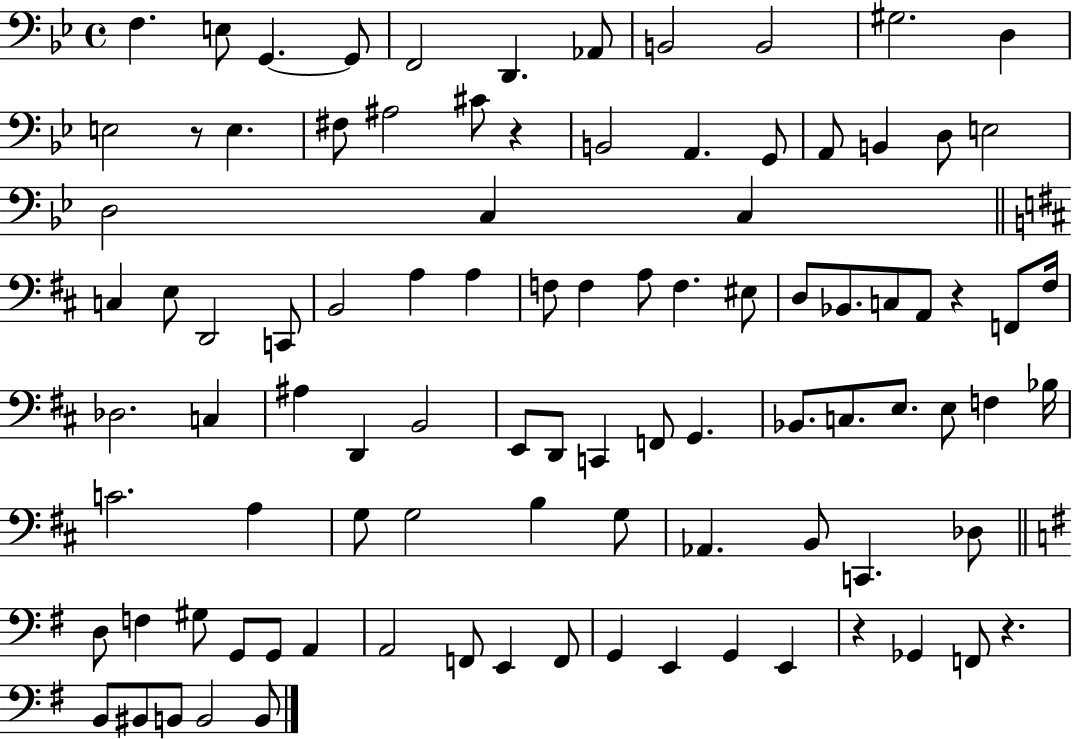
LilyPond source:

{
  \clef bass
  \time 4/4
  \defaultTimeSignature
  \key bes \major
  f4. e8 g,4.~ g,8 | f,2 d,4. aes,8 | b,2 b,2 | gis2. d4 | \break e2 r8 e4. | fis8 ais2 cis'8 r4 | b,2 a,4. g,8 | a,8 b,4 d8 e2 | \break d2 c4 c4 | \bar "||" \break \key d \major c4 e8 d,2 c,8 | b,2 a4 a4 | f8 f4 a8 f4. eis8 | d8 bes,8. c8 a,8 r4 f,8 fis16 | \break des2. c4 | ais4 d,4 b,2 | e,8 d,8 c,4 f,8 g,4. | bes,8. c8. e8. e8 f4 bes16 | \break c'2. a4 | g8 g2 b4 g8 | aes,4. b,8 c,4. des8 | \bar "||" \break \key e \minor d8 f4 gis8 g,8 g,8 a,4 | a,2 f,8 e,4 f,8 | g,4 e,4 g,4 e,4 | r4 ges,4 f,8 r4. | \break b,8 bis,8 b,8 b,2 b,8 | \bar "|."
}